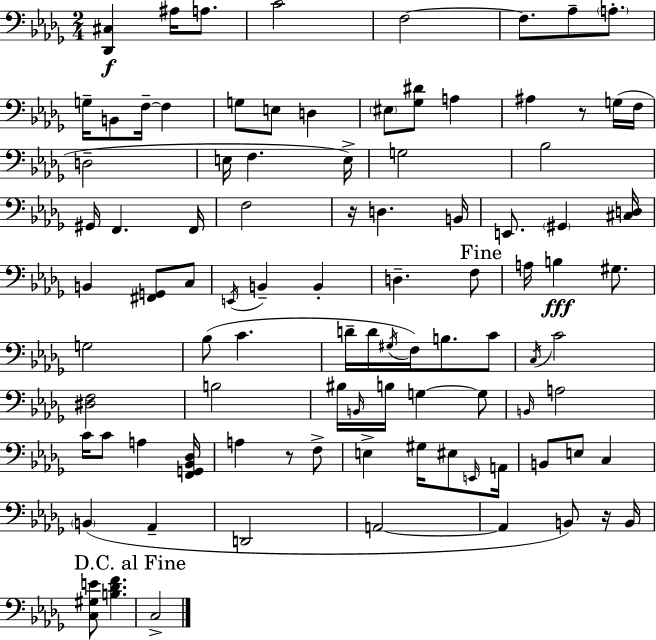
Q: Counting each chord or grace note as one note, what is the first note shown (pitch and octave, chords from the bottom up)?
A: [Db2,C#3]